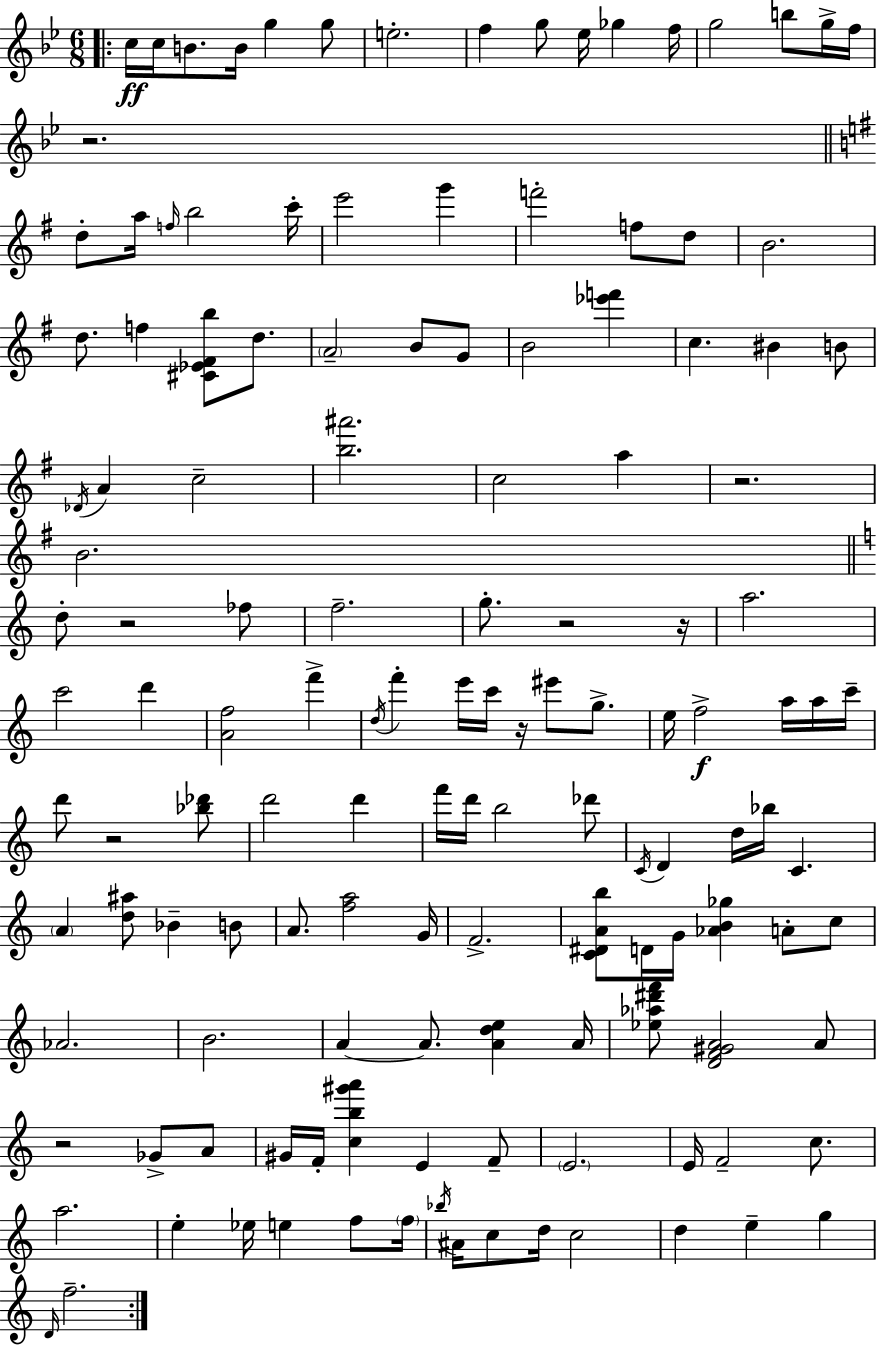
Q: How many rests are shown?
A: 8